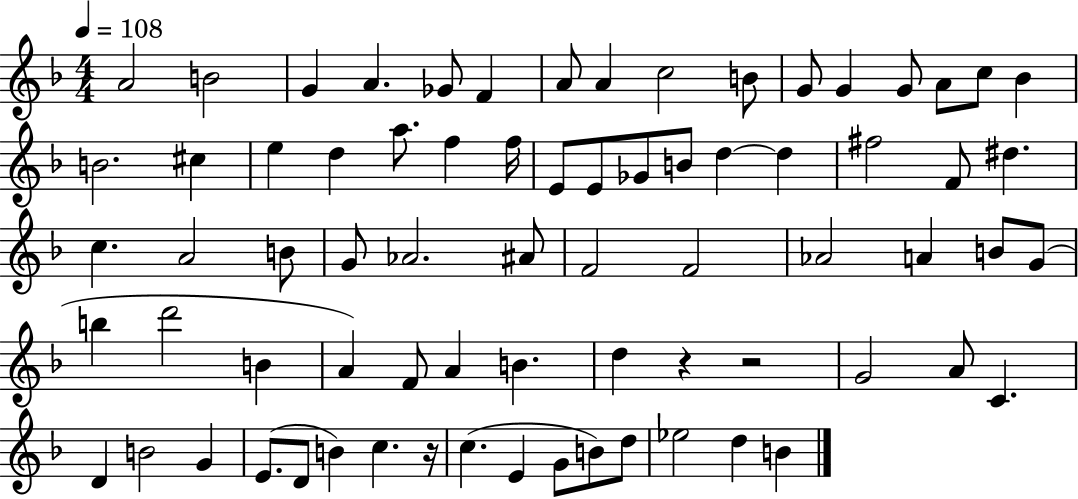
X:1
T:
M:4/4
L:1/8
Q:1/4=108
K:F
A4 =B4 | G2 A3 _G F2 | A A2 c4 =B | G G2 G A c B2 |
=B6 ^c2 | e2 d2 a3/2 f2 f/2 | E E _G =B d2- d2 | ^f4 =F ^d3 |
c3 A4 =B | G _A6 ^A | F4 F4 | _A4 =A2 =B (G |
=b2 d'4 =B2 | A2) F A2 =B3 | d2 z2 z4 | G4 A C3 |
D2 =B4 G2 | (E3/2 D =B2) c3 z/2 | (c3 E2 G =B) d | _e4 d2 =B2 |]